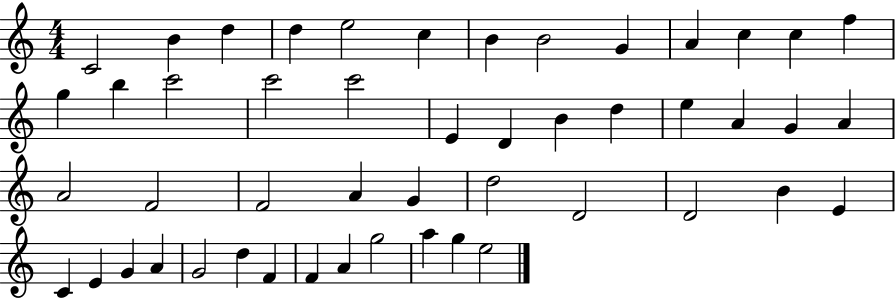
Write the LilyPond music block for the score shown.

{
  \clef treble
  \numericTimeSignature
  \time 4/4
  \key c \major
  c'2 b'4 d''4 | d''4 e''2 c''4 | b'4 b'2 g'4 | a'4 c''4 c''4 f''4 | \break g''4 b''4 c'''2 | c'''2 c'''2 | e'4 d'4 b'4 d''4 | e''4 a'4 g'4 a'4 | \break a'2 f'2 | f'2 a'4 g'4 | d''2 d'2 | d'2 b'4 e'4 | \break c'4 e'4 g'4 a'4 | g'2 d''4 f'4 | f'4 a'4 g''2 | a''4 g''4 e''2 | \break \bar "|."
}